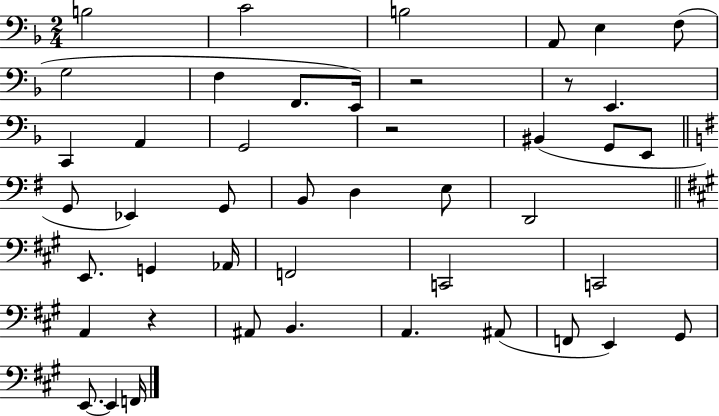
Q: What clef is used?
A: bass